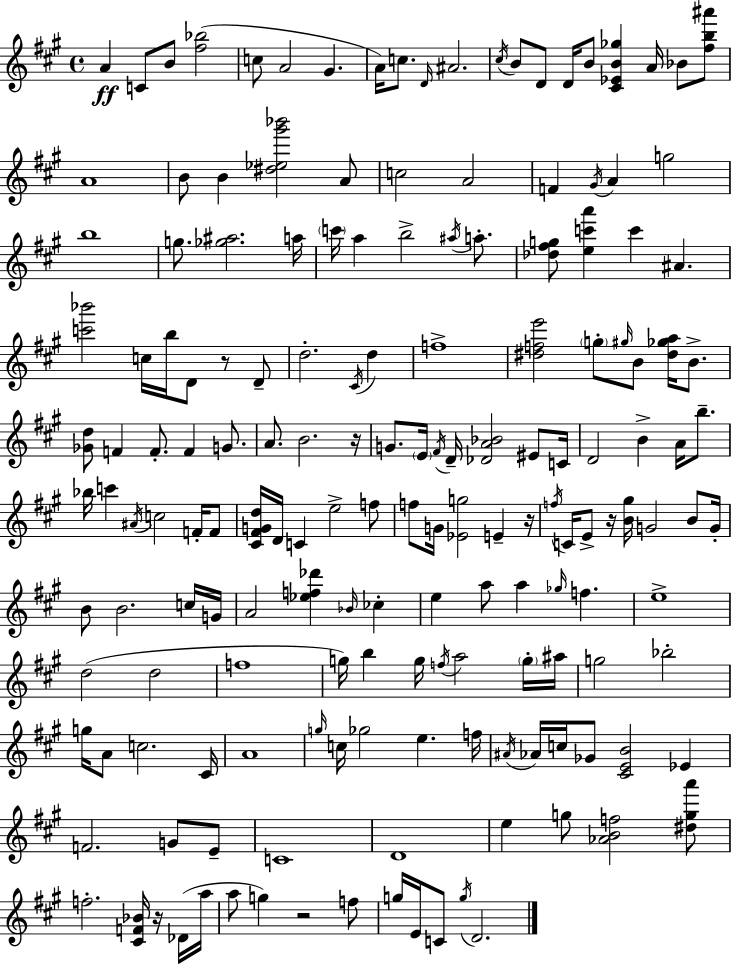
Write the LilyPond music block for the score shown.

{
  \clef treble
  \time 4/4
  \defaultTimeSignature
  \key a \major
  a'4\ff c'8 b'8 <fis'' bes''>2( | c''8 a'2 gis'4. | a'16) c''8. \grace { d'16 } ais'2. | \acciaccatura { cis''16 } b'8 d'8 d'16 b'8 <cis' ees' b' ges''>4 a'16 bes'8 <fis'' b'' ais'''>8 | \break a'1 | b'8 b'4 <dis'' ees'' gis''' bes'''>2 a'8 | c''2 a'2 | f'4 \acciaccatura { gis'16 } a'4 g''2 | \break b''1 | g''8. <ges'' ais''>2. a''16 | \parenthesize c'''16 a''4 b''2-> \acciaccatura { ais''16 } a''8.-. | <des'' fis'' g''>8 <e'' c''' a'''>4 c'''4 ais'4. | \break <c''' bes'''>2 c''16 b''16 d'8 r8 d'8-- | d''2.-. \acciaccatura { cis'16 } d''4 | f''1-> | <dis'' f'' e'''>2 \parenthesize g''8-. \grace { gis''16 } b'8 <dis'' ges'' a''>16 b'8.-> | \break <ges' d''>8 f'4 f'8.-. f'4 g'8. | a'8. b'2. r16 | g'8. \parenthesize e'16 \acciaccatura { fis'16 } d'16-- <des' a' bes'>2 eis'8 c'16 | d'2 b'4-> a'16 b''8.-- | \break bes''16 c'''4 \acciaccatura { ais'16 } c''2 f'16-. f'8 | <cis' fis' g' d''>16 d'16 c'4 e''2-> f''8 | f''8 g'16 <ees' g''>2 e'4-- r16 | \acciaccatura { f''16 } c'16 e'8-> r16 <b' gis''>16 g'2 b'8 g'16-. | \break b'8 b'2. c''16 g'16 | a'2 <ees'' f'' des'''>4 \grace { bes'16 } ces''4-. | e''4 a''8 a''4 \grace { ges''16 } f''4. | e''1-> | \break d''2( d''2 | f''1 | g''16) b''4 g''16 \acciaccatura { f''16 } a''2 \parenthesize g''16-. ais''16 | g''2 bes''2-. | \break g''16 a'8 c''2. cis'16 | a'1 | \grace { g''16 } c''16 ges''2 e''4. f''16 | \acciaccatura { ais'16 } aes'16 c''16 ges'8 <cis' e' b'>2 ees'4 | \break f'2. g'8 e'8-- | c'1 | d'1 | e''4 g''8 <aes' b' f''>2 <dis'' g'' a'''>8 | \break f''2.-. <cis' f' bes'>16 r16 des'16( a''16 | a''8 g''4) r2 f''8 | g''16 e'16 c'8 \acciaccatura { g''16 } d'2. | \bar "|."
}